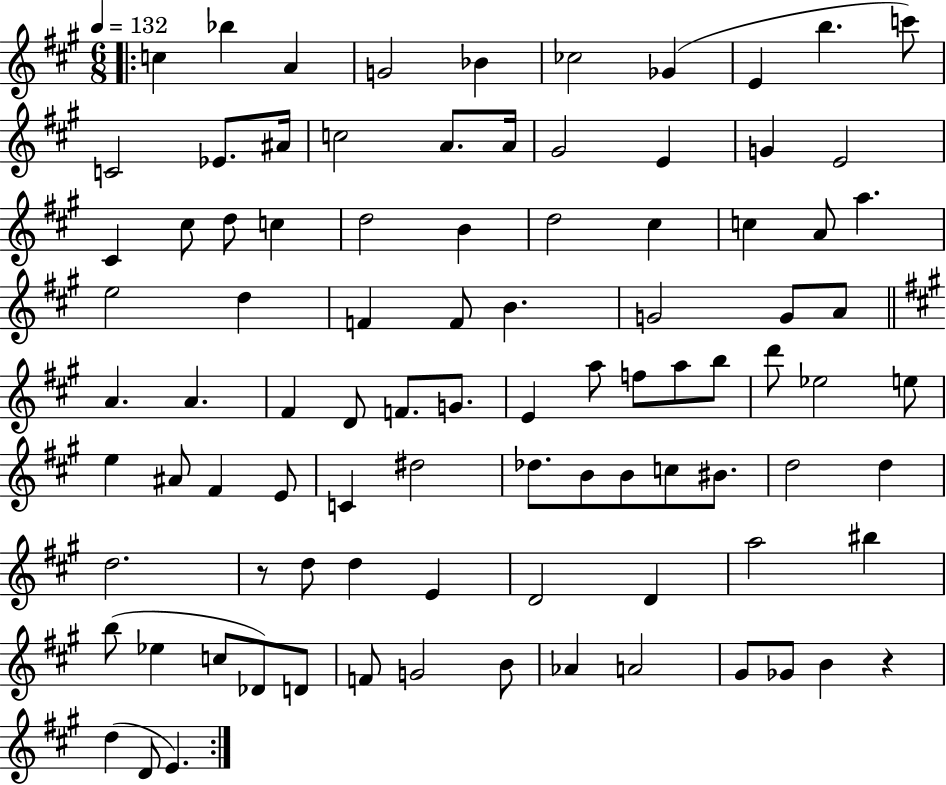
{
  \clef treble
  \numericTimeSignature
  \time 6/8
  \key a \major
  \tempo 4 = 132
  \repeat volta 2 { \bar ".|:" c''4 bes''4 a'4 | g'2 bes'4 | ces''2 ges'4( | e'4 b''4. c'''8) | \break c'2 ees'8. ais'16 | c''2 a'8. a'16 | gis'2 e'4 | g'4 e'2 | \break cis'4 cis''8 d''8 c''4 | d''2 b'4 | d''2 cis''4 | c''4 a'8 a''4. | \break e''2 d''4 | f'4 f'8 b'4. | g'2 g'8 a'8 | \bar "||" \break \key a \major a'4. a'4. | fis'4 d'8 f'8. g'8. | e'4 a''8 f''8 a''8 b''8 | d'''8 ees''2 e''8 | \break e''4 ais'8 fis'4 e'8 | c'4 dis''2 | des''8. b'8 b'8 c''8 bis'8. | d''2 d''4 | \break d''2. | r8 d''8 d''4 e'4 | d'2 d'4 | a''2 bis''4 | \break b''8( ees''4 c''8 des'8) d'8 | f'8 g'2 b'8 | aes'4 a'2 | gis'8 ges'8 b'4 r4 | \break d''4( d'8 e'4.) | }
}